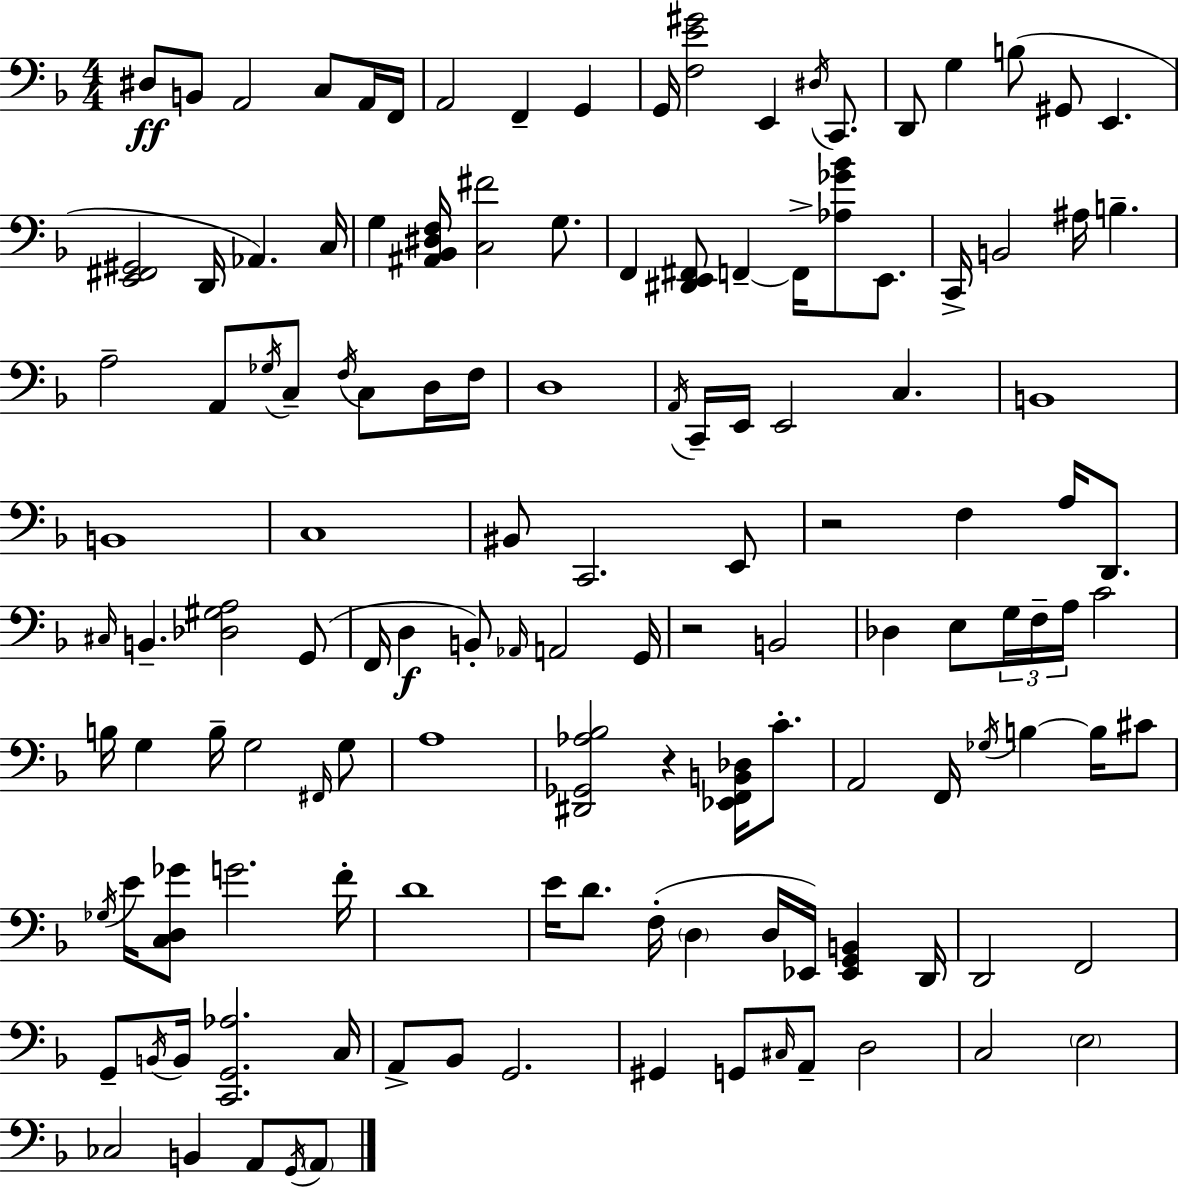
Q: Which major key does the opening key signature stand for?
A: F major